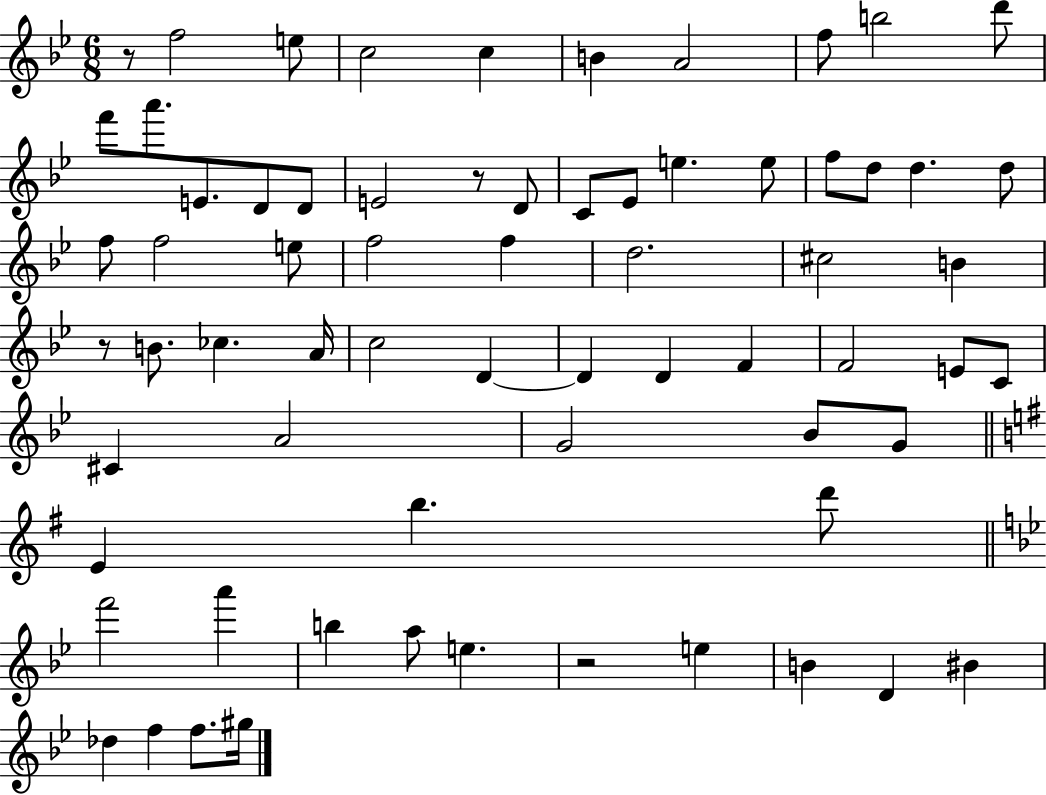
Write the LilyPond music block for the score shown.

{
  \clef treble
  \numericTimeSignature
  \time 6/8
  \key bes \major
  r8 f''2 e''8 | c''2 c''4 | b'4 a'2 | f''8 b''2 d'''8 | \break f'''8 a'''8. e'8. d'8 d'8 | e'2 r8 d'8 | c'8 ees'8 e''4. e''8 | f''8 d''8 d''4. d''8 | \break f''8 f''2 e''8 | f''2 f''4 | d''2. | cis''2 b'4 | \break r8 b'8. ces''4. a'16 | c''2 d'4~ | d'4 d'4 f'4 | f'2 e'8 c'8 | \break cis'4 a'2 | g'2 bes'8 g'8 | \bar "||" \break \key g \major e'4 b''4. d'''8 | \bar "||" \break \key bes \major f'''2 a'''4 | b''4 a''8 e''4. | r2 e''4 | b'4 d'4 bis'4 | \break des''4 f''4 f''8. gis''16 | \bar "|."
}